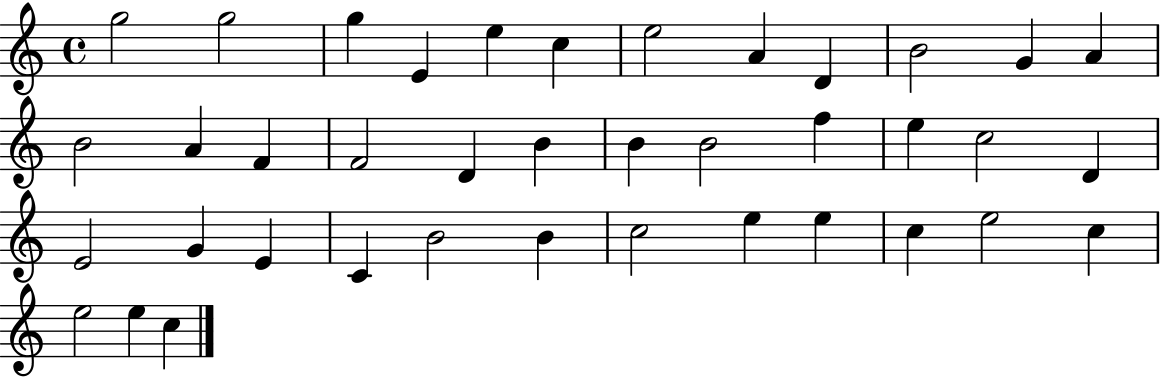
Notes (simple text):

G5/h G5/h G5/q E4/q E5/q C5/q E5/h A4/q D4/q B4/h G4/q A4/q B4/h A4/q F4/q F4/h D4/q B4/q B4/q B4/h F5/q E5/q C5/h D4/q E4/h G4/q E4/q C4/q B4/h B4/q C5/h E5/q E5/q C5/q E5/h C5/q E5/h E5/q C5/q